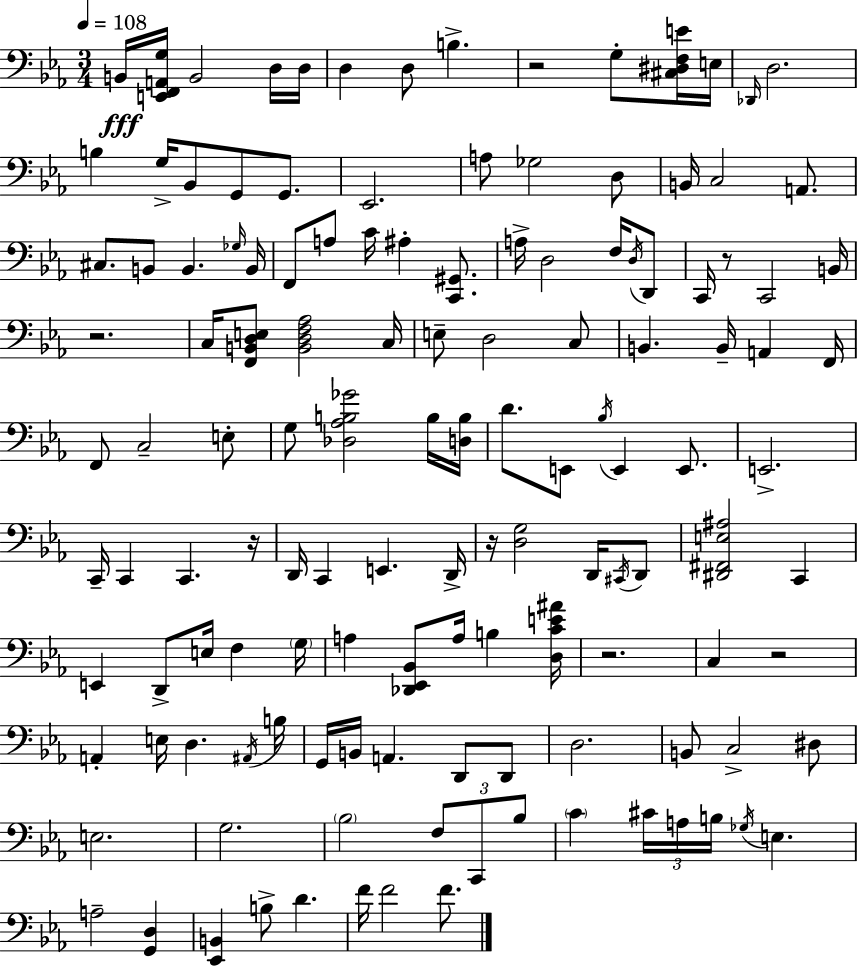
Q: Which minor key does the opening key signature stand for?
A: C minor